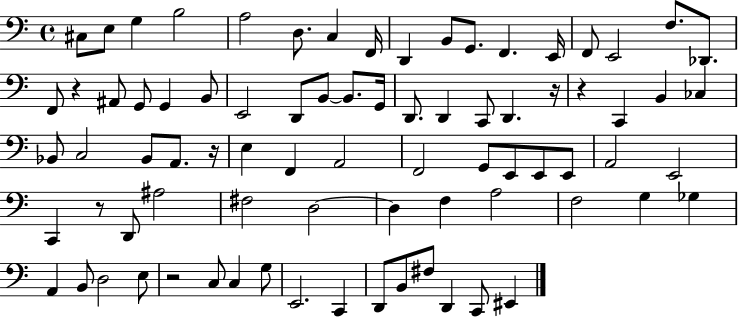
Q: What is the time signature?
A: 4/4